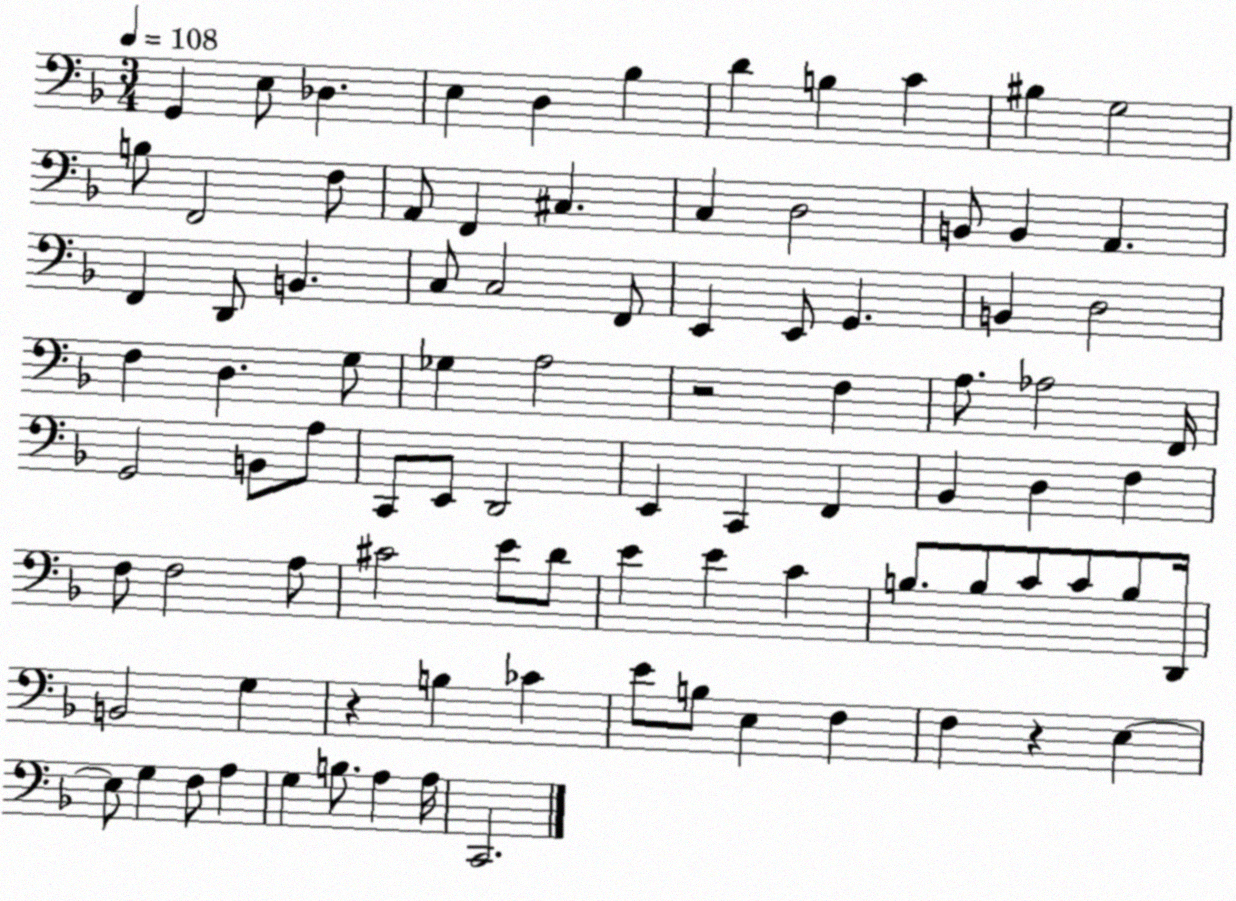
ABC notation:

X:1
T:
M:3/4
L:1/8
Q:1/4=108
K:F clef=bass
G,,2 E, _D,3 | E,2 D,2 B,2 | D2 =B,2 C2 | ^B,2 G,4 |
=B, F,,4 F, | A,, F,,2 ^C,3 | C,2 D,4 | =B,, =B,,2 A,,3 |
F,,2 D,, =B,,3 | C, C,4 F,, | E,,2 E,, G,,3 | =B,,2 D,4 |
F,2 D,3 G, | _G,2 A,4 | z4 F,2 | A,3/2 _A,4 F,,/2 |
G,,4 =B,, A, | C,, E,, D,,4 | E,,2 C,,2 F,,2 | B,,2 D,2 F,2 |
F, F,4 A, | ^C4 E D | E2 E2 C2 | =B,3/2 =B, C C =B, D,,/2 |
=B,,4 G,2 | z2 =B,2 _C2 | E =B, E,2 F,2 | F,2 z2 E,2- |
E, G,2 F, A,2 | G,2 =B,3/2 A,2 A,/2 | C,,6 |]